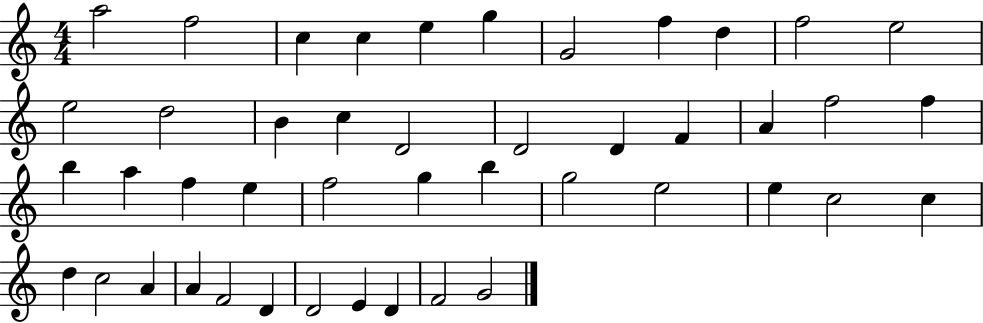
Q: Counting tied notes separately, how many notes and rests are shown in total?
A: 45